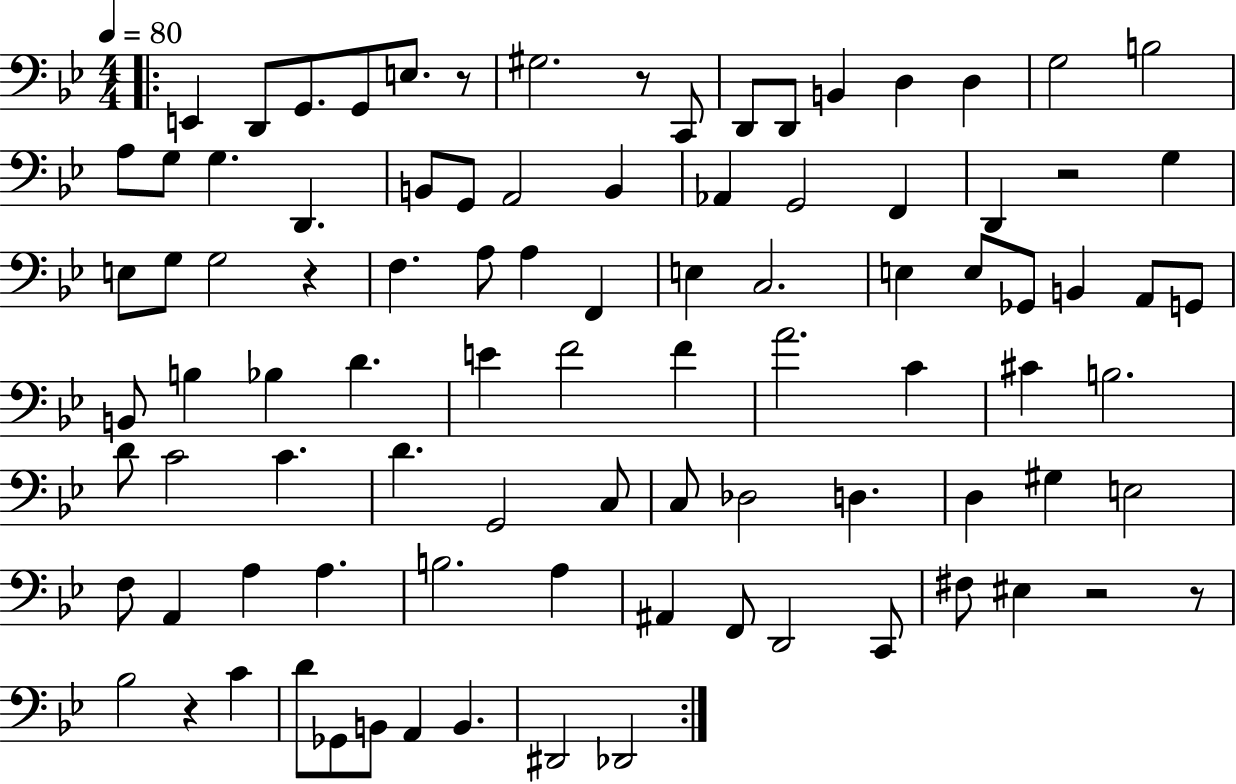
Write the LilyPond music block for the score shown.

{
  \clef bass
  \numericTimeSignature
  \time 4/4
  \key bes \major
  \tempo 4 = 80
  \repeat volta 2 { \bar ".|:" e,4 d,8 g,8. g,8 e8. r8 | gis2. r8 c,8 | d,8 d,8 b,4 d4 d4 | g2 b2 | \break a8 g8 g4. d,4. | b,8 g,8 a,2 b,4 | aes,4 g,2 f,4 | d,4 r2 g4 | \break e8 g8 g2 r4 | f4. a8 a4 f,4 | e4 c2. | e4 e8 ges,8 b,4 a,8 g,8 | \break b,8 b4 bes4 d'4. | e'4 f'2 f'4 | a'2. c'4 | cis'4 b2. | \break d'8 c'2 c'4. | d'4. g,2 c8 | c8 des2 d4. | d4 gis4 e2 | \break f8 a,4 a4 a4. | b2. a4 | ais,4 f,8 d,2 c,8 | fis8 eis4 r2 r8 | \break bes2 r4 c'4 | d'8 ges,8 b,8 a,4 b,4. | dis,2 des,2 | }
}